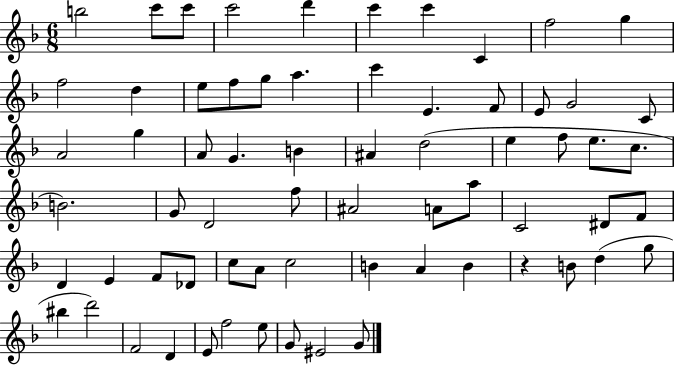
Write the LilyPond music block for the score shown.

{
  \clef treble
  \numericTimeSignature
  \time 6/8
  \key f \major
  b''2 c'''8 c'''8 | c'''2 d'''4 | c'''4 c'''4 c'4 | f''2 g''4 | \break f''2 d''4 | e''8 f''8 g''8 a''4. | c'''4 e'4. f'8 | e'8 g'2 c'8 | \break a'2 g''4 | a'8 g'4. b'4 | ais'4 d''2( | e''4 f''8 e''8. c''8. | \break b'2.) | g'8 d'2 f''8 | ais'2 a'8 a''8 | c'2 dis'8 f'8 | \break d'4 e'4 f'8 des'8 | c''8 a'8 c''2 | b'4 a'4 b'4 | r4 b'8 d''4( g''8 | \break bis''4 d'''2) | f'2 d'4 | e'8 f''2 e''8 | g'8 eis'2 g'8 | \break \bar "|."
}